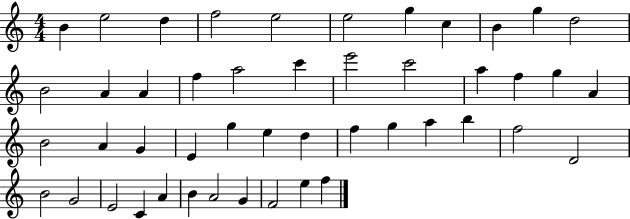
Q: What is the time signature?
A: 4/4